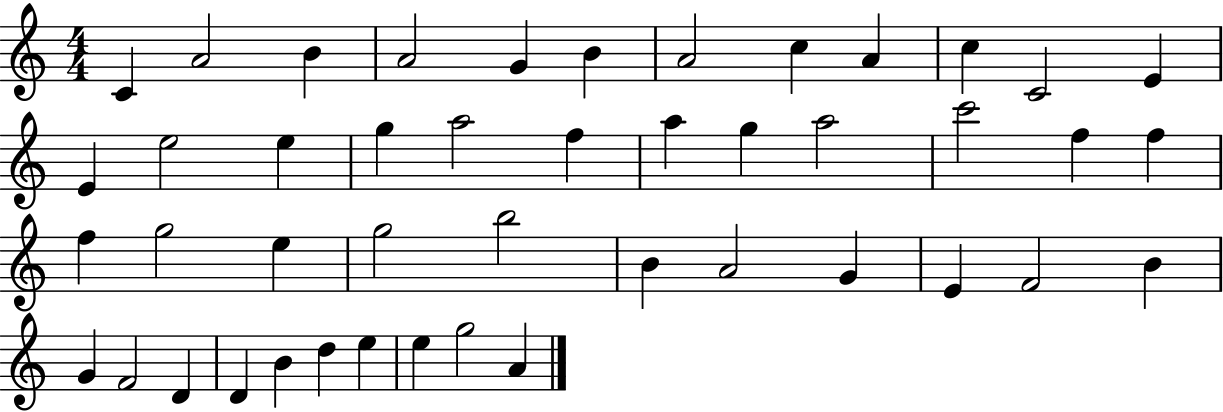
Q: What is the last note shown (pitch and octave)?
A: A4